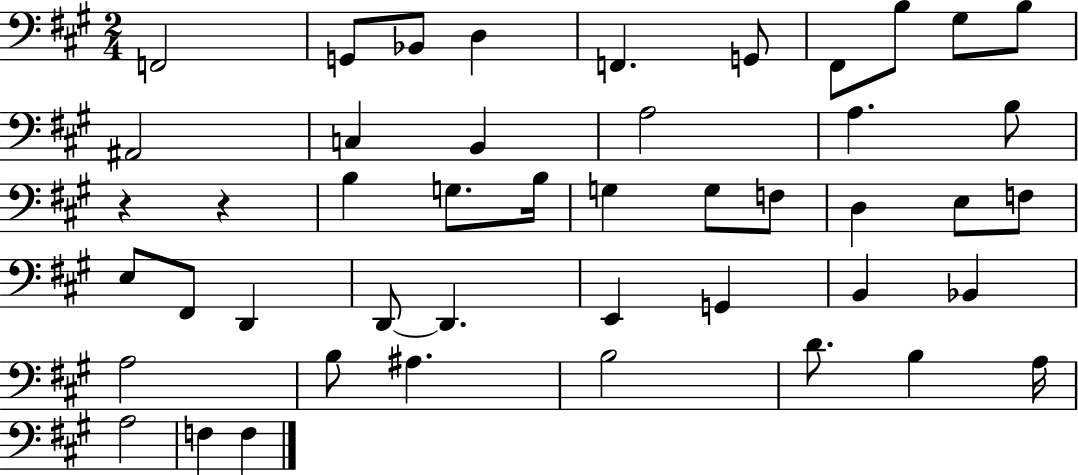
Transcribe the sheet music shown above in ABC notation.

X:1
T:
M:2/4
L:1/8
K:A clef=bass
=F,,4 | =G,, _B,, D,2 | =F,,3 =G,, | F,, B, G, B, |
^A,,4 | =C,2 B,,2 | A,4 | A,3 B, |
z2 z2 | B,2 =G,3/2 B,/2 | =G,2 =G, =F, | D,2 E, =F, |
E, F,, D,,2 | D,,- D,,3 | E,,2 =G,,2 | B,,2 _B,,2 |
A,4 | B, ^A,3 | B,4 | D3/2 B,2 A,/2 |
A,4 | =F,2 =F,2 |]